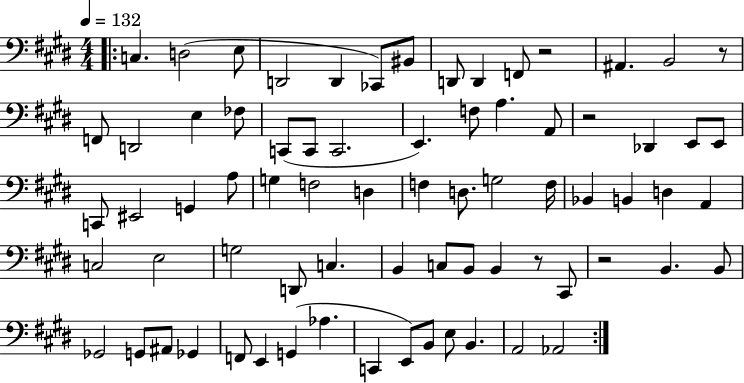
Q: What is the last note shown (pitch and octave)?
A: Ab2